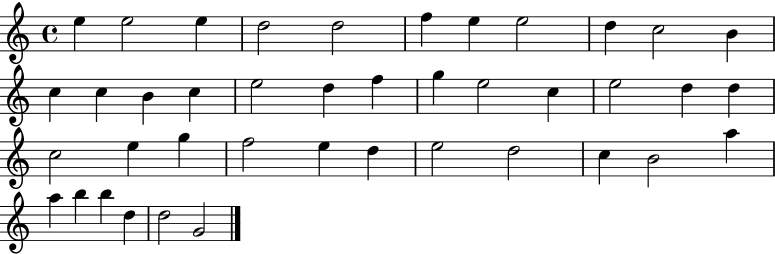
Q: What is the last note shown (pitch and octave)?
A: G4